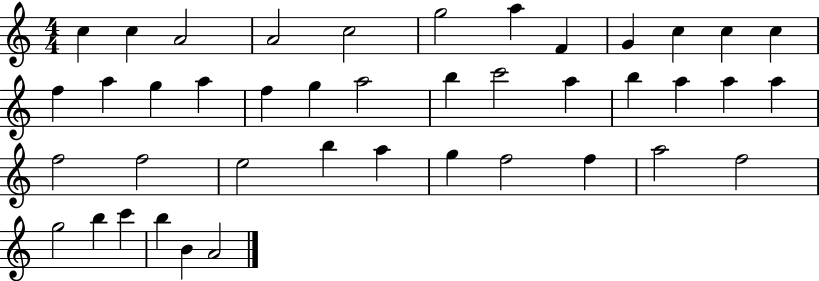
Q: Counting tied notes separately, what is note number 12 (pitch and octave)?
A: C5